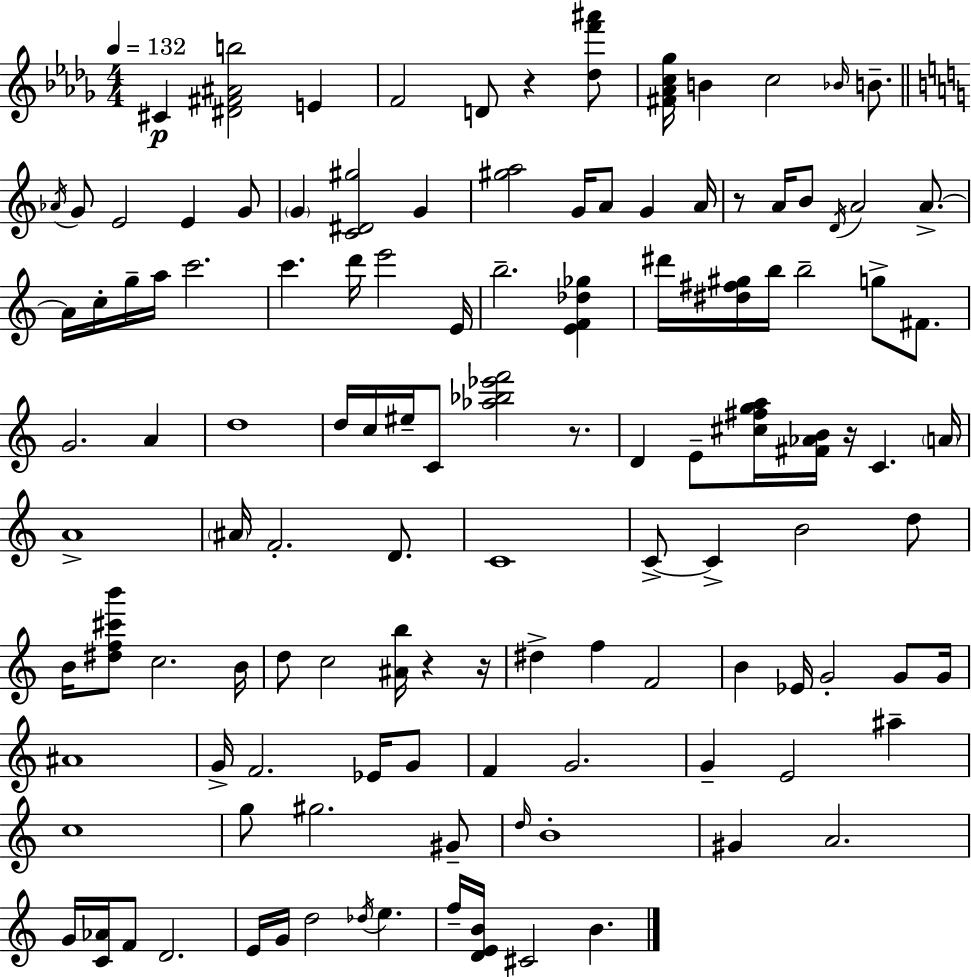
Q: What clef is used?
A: treble